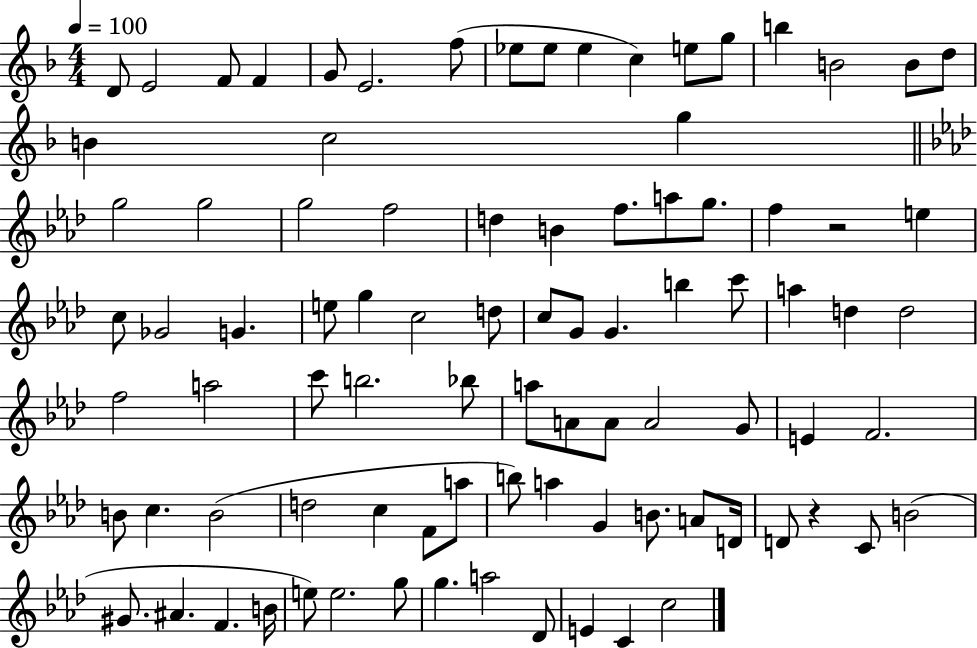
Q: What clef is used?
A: treble